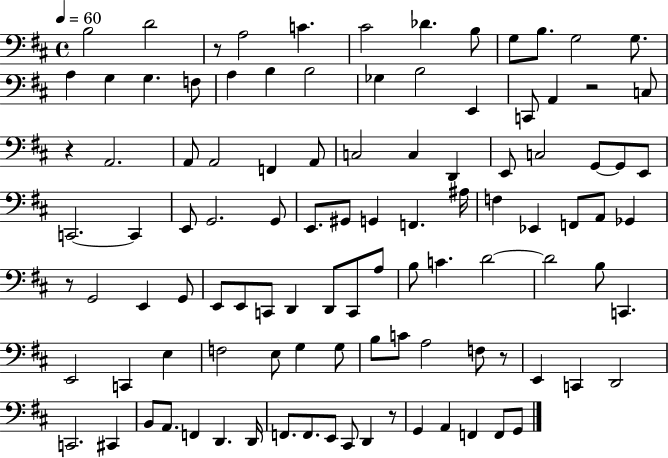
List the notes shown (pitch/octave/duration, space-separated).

B3/h D4/h R/e A3/h C4/q. C#4/h Db4/q. B3/e G3/e B3/e. G3/h G3/e. A3/q G3/q G3/q. F3/e A3/q B3/q B3/h Gb3/q B3/h E2/q C2/e A2/q R/h C3/e R/q A2/h. A2/e A2/h F2/q A2/e C3/h C3/q D2/q E2/e C3/h G2/e G2/e E2/e C2/h. C2/q E2/e G2/h. G2/e E2/e. G#2/e G2/q F2/q. A#3/s F3/q Eb2/q F2/e A2/e Gb2/q R/e G2/h E2/q G2/e E2/e E2/e C2/e D2/q D2/e C2/e A3/e B3/e C4/q. D4/h D4/h B3/e C2/q. E2/h C2/q E3/q F3/h E3/e G3/q G3/e B3/e C4/e A3/h F3/e R/e E2/q C2/q D2/h C2/h. C#2/q B2/e A2/e. F2/q D2/q. D2/s F2/e. F2/e. E2/e C#2/e D2/q R/e G2/q A2/q F2/q F2/e G2/e